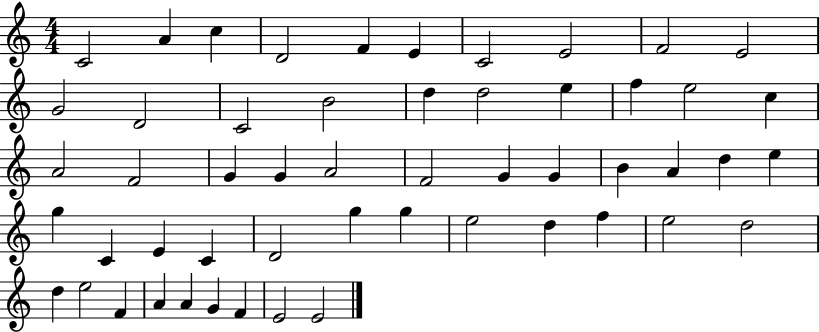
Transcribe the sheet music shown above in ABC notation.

X:1
T:
M:4/4
L:1/8
K:C
C4 A2 c2 | D4 F2 E2 | C4 E4 | F4 E4 |
G4 D4 | C4 B4 | d2 d4 e2 | f2 e4 c2 |
A4 F4 | G2 G2 A4 | F4 G2 G2 | B2 A2 d2 e2 |
g2 C2 E2 C2 | D4 g2 g2 | e4 d2 f2 | e4 d4 |
d2 e4 F2 | A2 A2 G2 F2 | E4 E4 |]